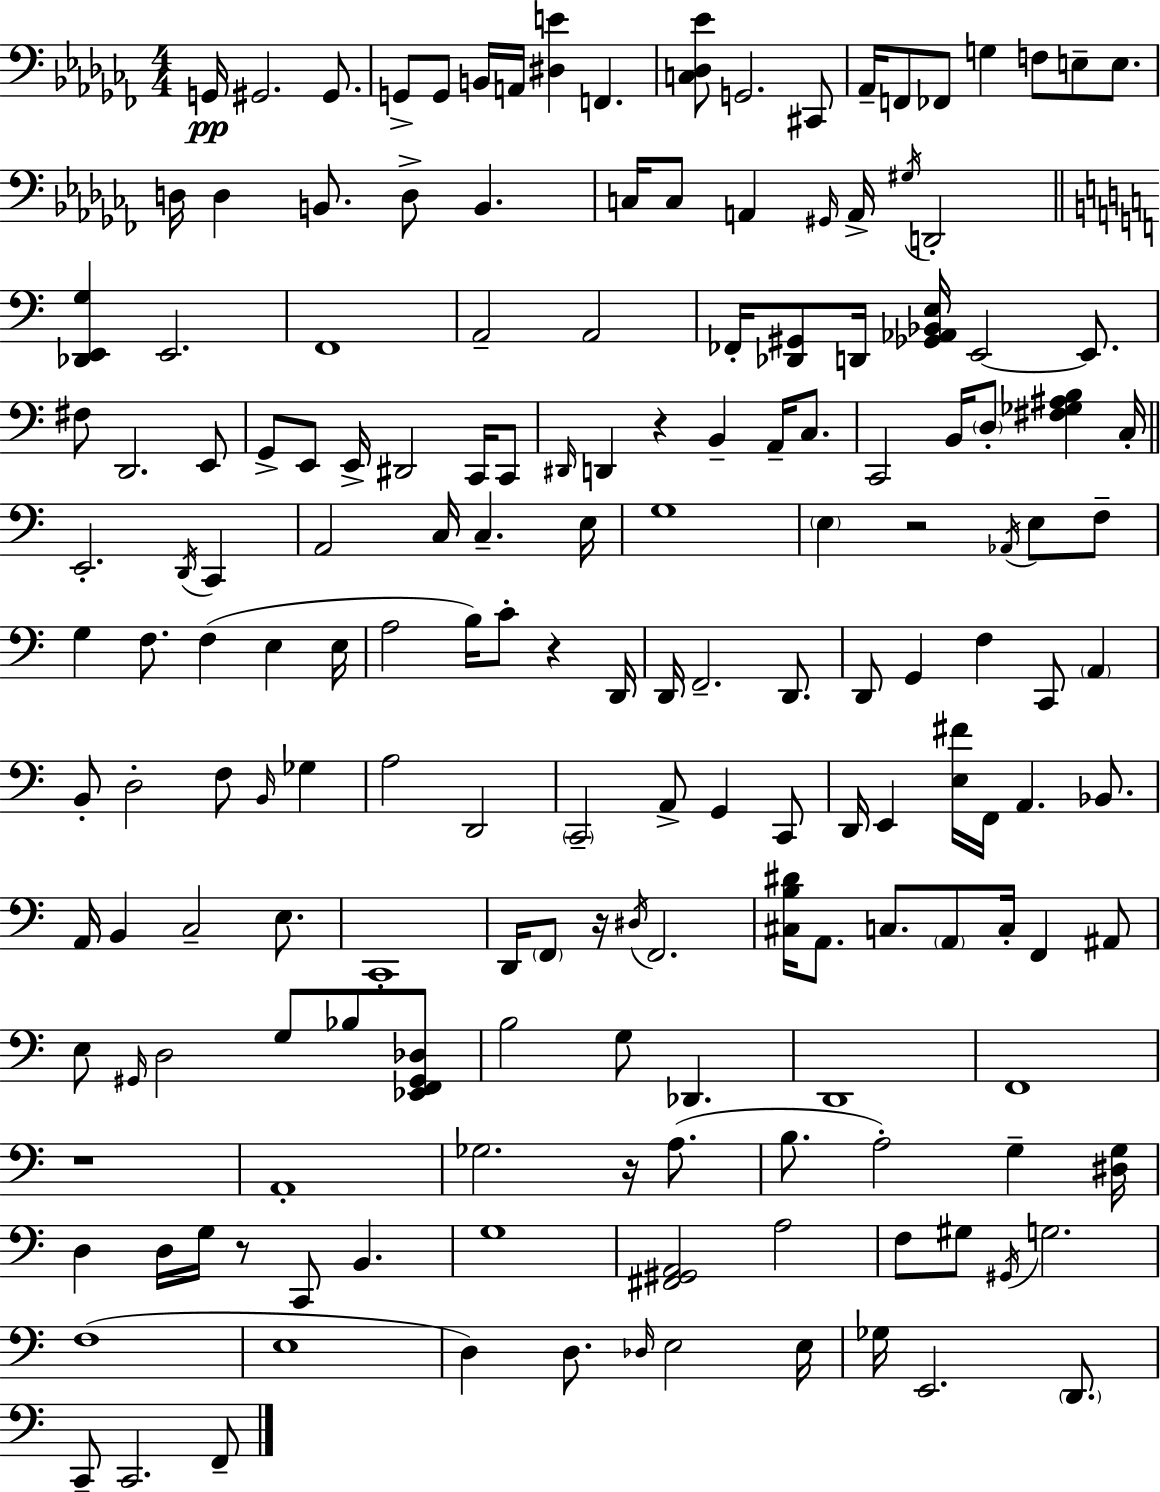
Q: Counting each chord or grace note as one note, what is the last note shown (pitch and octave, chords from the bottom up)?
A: F2